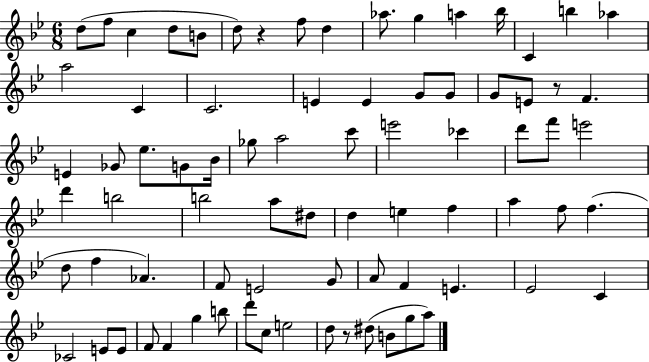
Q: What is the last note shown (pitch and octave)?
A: A5